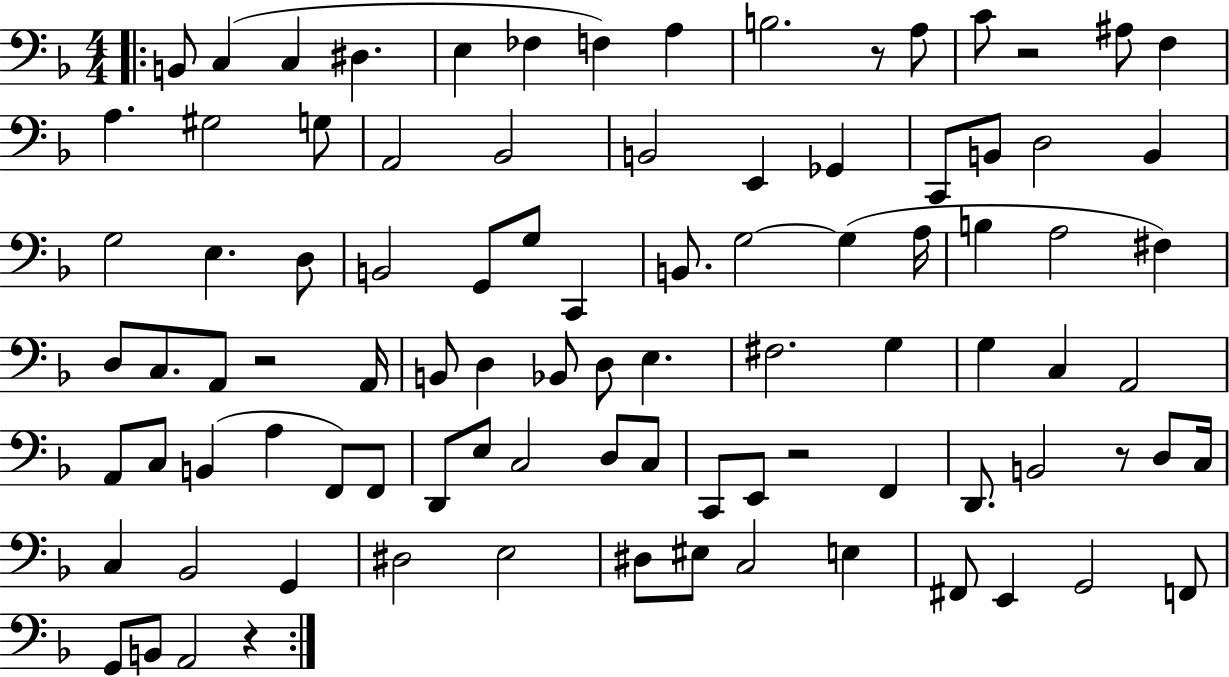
{
  \clef bass
  \numericTimeSignature
  \time 4/4
  \key f \major
  \repeat volta 2 { \bar ".|:" b,8 c4( c4 dis4. | e4 fes4 f4) a4 | b2. r8 a8 | c'8 r2 ais8 f4 | \break a4. gis2 g8 | a,2 bes,2 | b,2 e,4 ges,4 | c,8 b,8 d2 b,4 | \break g2 e4. d8 | b,2 g,8 g8 c,4 | b,8. g2~ g4( a16 | b4 a2 fis4) | \break d8 c8. a,8 r2 a,16 | b,8 d4 bes,8 d8 e4. | fis2. g4 | g4 c4 a,2 | \break a,8 c8 b,4( a4 f,8) f,8 | d,8 e8 c2 d8 c8 | c,8 e,8 r2 f,4 | d,8. b,2 r8 d8 c16 | \break c4 bes,2 g,4 | dis2 e2 | dis8 eis8 c2 e4 | fis,8 e,4 g,2 f,8 | \break g,8 b,8 a,2 r4 | }
}